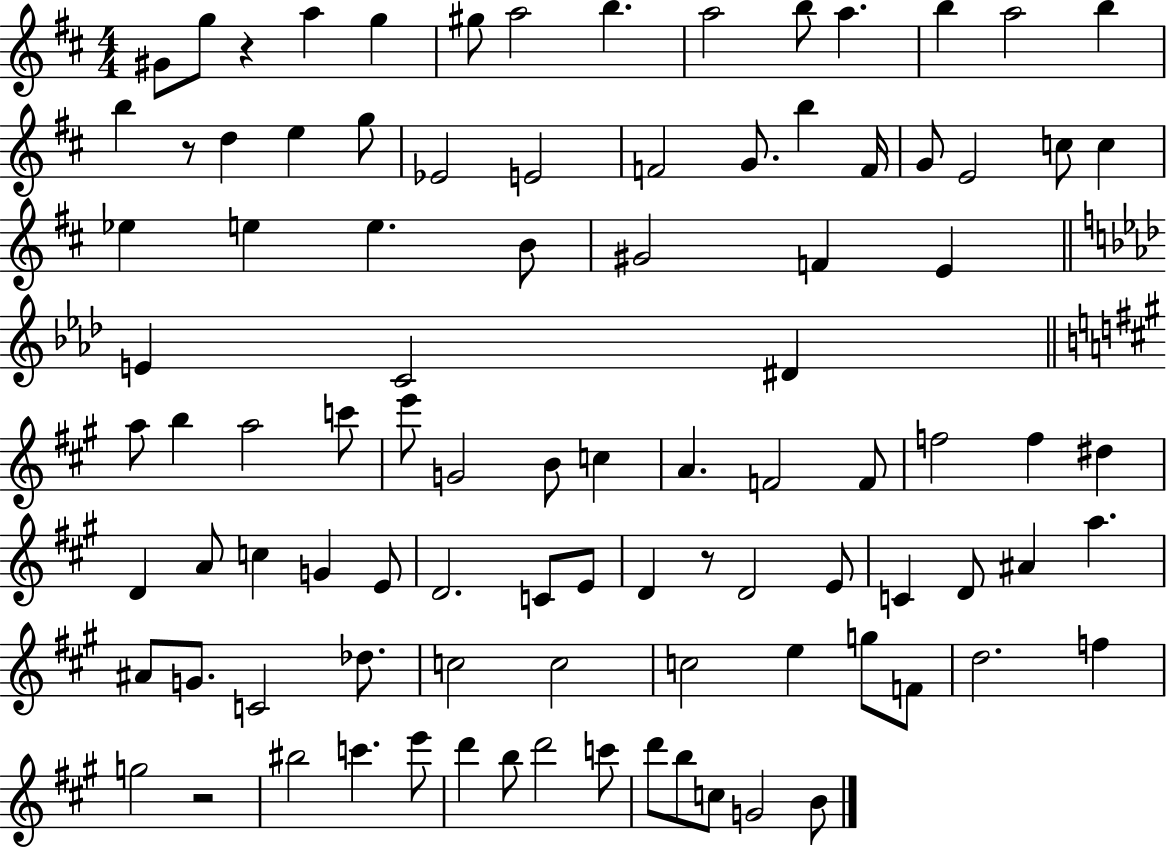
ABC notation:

X:1
T:
M:4/4
L:1/8
K:D
^G =g z2 a2 =g2 | ^g a4 b3 | a4 b a3 | b2 a4 b2 |
b2 z d2 e2 g | _E4 =E4 | =F4 G3/2 b2 =F/2 | G E4 =c =c2 |
_e2 =e2 =e3 B | ^G4 =F2 E2 ||
K:Ab
=E2 C4 ^D2 ||
K:A
a b2 a4 =c' | e' =G4 B =c2 | A3 =F4 =F | =f4 =f2 ^d2 |
D2 A =c2 =G2 E | D6 =C E | D2 z D4 E | =C2 D ^A2 =a3 |
^A =G3/2 =C4 _d3/2 | =c4 =c4 | =c4 e2 =g =F | d6 =f2 |
=g4 z4 | ^b4 =c'3 e' | d'2 b d'4 =c' | d' b =c =G4 B |]